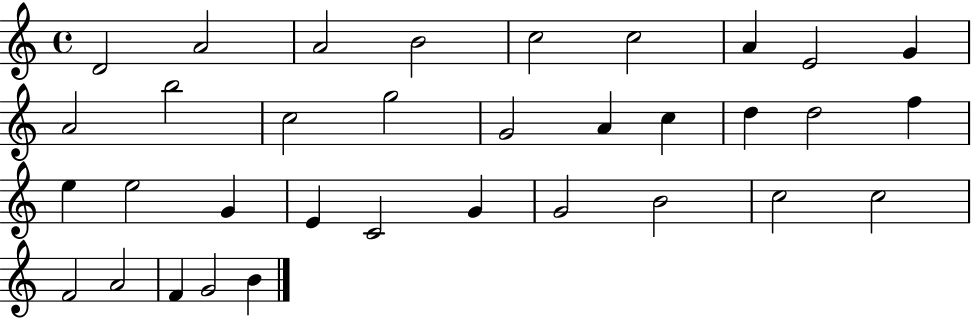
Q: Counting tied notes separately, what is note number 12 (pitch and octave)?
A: C5